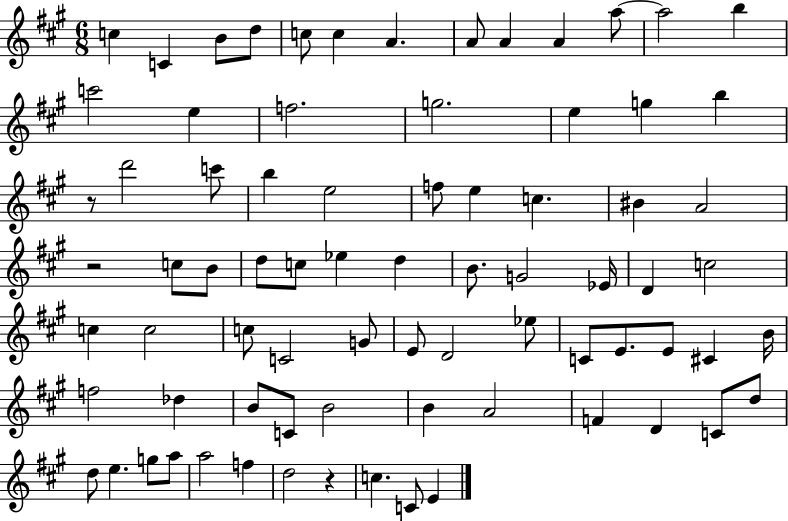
C5/q C4/q B4/e D5/e C5/e C5/q A4/q. A4/e A4/q A4/q A5/e A5/h B5/q C6/h E5/q F5/h. G5/h. E5/q G5/q B5/q R/e D6/h C6/e B5/q E5/h F5/e E5/q C5/q. B#4/q A4/h R/h C5/e B4/e D5/e C5/e Eb5/q D5/q B4/e. G4/h Eb4/s D4/q C5/h C5/q C5/h C5/e C4/h G4/e E4/e D4/h Eb5/e C4/e E4/e. E4/e C#4/q B4/s F5/h Db5/q B4/e C4/e B4/h B4/q A4/h F4/q D4/q C4/e D5/e D5/e E5/q. G5/e A5/e A5/h F5/q D5/h R/q C5/q. C4/e E4/q